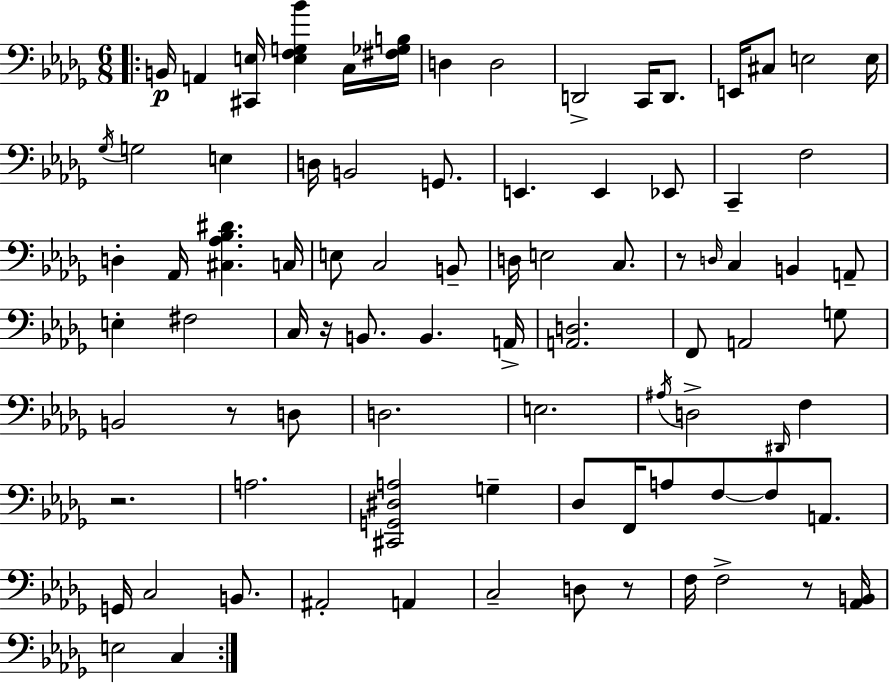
B2/s A2/q [C#2,E3]/s [E3,F3,G3,Bb4]/q C3/s [F#3,Gb3,B3]/s D3/q D3/h D2/h C2/s D2/e. E2/s C#3/e E3/h E3/s {Gb3/s} G3/h E3/q D3/s B2/h G2/e. E2/q. E2/q Eb2/e C2/q F3/h D3/q Ab2/s [C#3,Ab3,Bb3,D#4]/q. C3/s E3/e C3/h B2/e D3/s E3/h C3/e. R/e {D3/s} C3/q B2/q A2/e E3/q F#3/h C3/s R/s B2/e. B2/q. A2/s [A2,D3]/h. F2/e A2/h G3/e B2/h R/e D3/e D3/h. E3/h. {A#3/s} D3/h {D#2/s} F3/q R/h. A3/h. [C#2,G2,D#3,A3]/h G3/q Db3/e F2/s A3/e F3/e F3/e A2/e. G2/s C3/h B2/e. A#2/h A2/q C3/h D3/e R/e F3/s F3/h R/e [Ab2,B2]/s E3/h C3/q